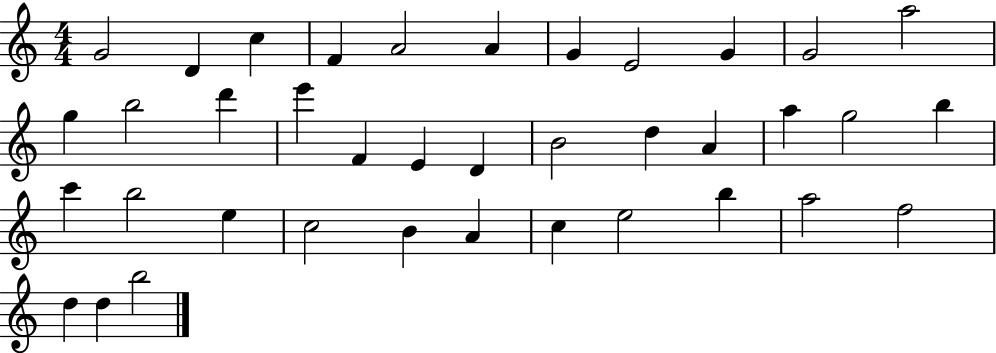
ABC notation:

X:1
T:
M:4/4
L:1/8
K:C
G4 D2 c2 | F2 A4 A2 | G2 E4 G2 | G4 a4 |
g2 b4 d'2 | e'2 F2 E2 D2 | B4 d2 A2 | a2 g4 b2 |
c'2 b4 e2 | c4 B2 A2 | c2 e4 b2 | a4 f4 |
d2 d2 b4 |]